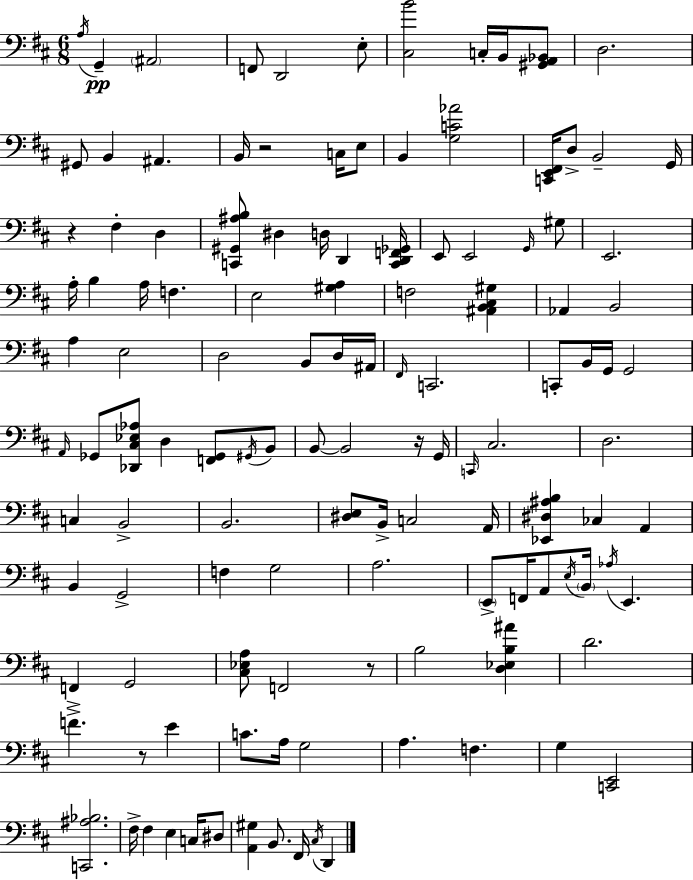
X:1
T:
M:6/8
L:1/8
K:D clef=bass
{/A,/2} !pp!!tenuto!G,,2 ^A,,4 | =F,, D,,4 .E, | [C,B]4 .=C,/2 B,,/2 [^G,,A,,_B,,] | D,6 |
^G,, B,,2 ^A,,3 | B,,/2 z4 =C,/2 E, | B,,2 [G,=C_A]4 | [=C,,E,,F,,]/2 !accent!D, !tenuto!B,,4 G,,/2 |
z2 .F,2 D,2 | [=C,,^G,,^A,B,] ^D,2 =D,/2 =D,,2 [=C,,=D,,=F,,_G,,]/2 | E,, E,,4 {G,,/2} ^G, | E,,6 |
.A,/2 B,2 A,/2 =F,3 | E,4 [^G,A,]2 | =F,4 [^A,,B,,C,^G,]2 | _A,,2 B,,4 |
A,2 E,4 | D,4 B,, D,/2 ^A,,/2 | {F,,/2} =C,,6 | .=C,, B,,/2 G,,/2 G,,4 |
{A,,/2} _G,, [_D,,C,_E,_A,] =D,2 [=F,,_G,,] {/^G,,/2} B,, | B,,- B,,4 z/2 G,,/2 | {=C,,/2} ^C,6 | D,6 |
=C,2 !accent!B,,4 | B,,6 | [^D,E,] !accent!B,,/2 =C,4 A,,/2 | [_E,,^D,^A,B,]2 _C,2 =A,,2 |
B,,2 !accent!G,,4 | =F,2 G,4 | A,6 | !accent!E,, =F,,/2 A,, {/E,/2} B,,/2 {/_A,/2} E,,3 |
!accent!=F,,2 G,,4 | [C,_E,A,] =F,,4 z | B,4 [D,_E,B,^A]2 | D6 |
!accent!=F3 z E2 | =C3/2 A,/2 G,4 | A,3 =F,3 | G,2 [=C,,E,,]4 |
[=C,,^A,_B,]6 | !accent!F,/2 F,2 E,2 =C,/2 ^D, | [A,,^G,]2 B,,3/2 F,,/2 {/C,/2} D,,2 |]